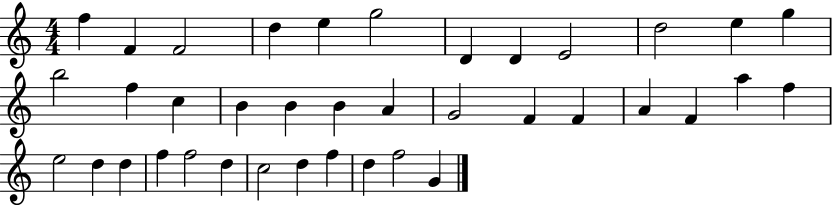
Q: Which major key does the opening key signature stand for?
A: C major